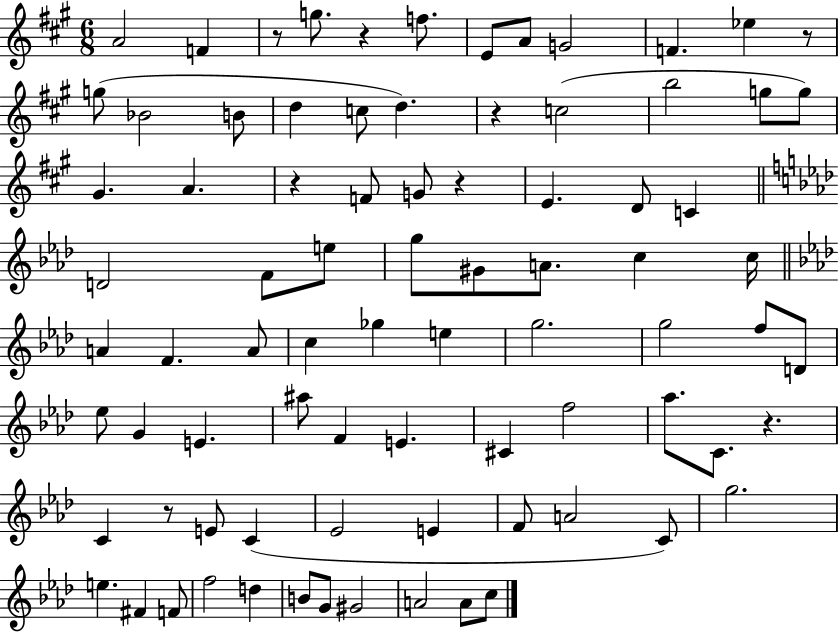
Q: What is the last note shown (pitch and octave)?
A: C5